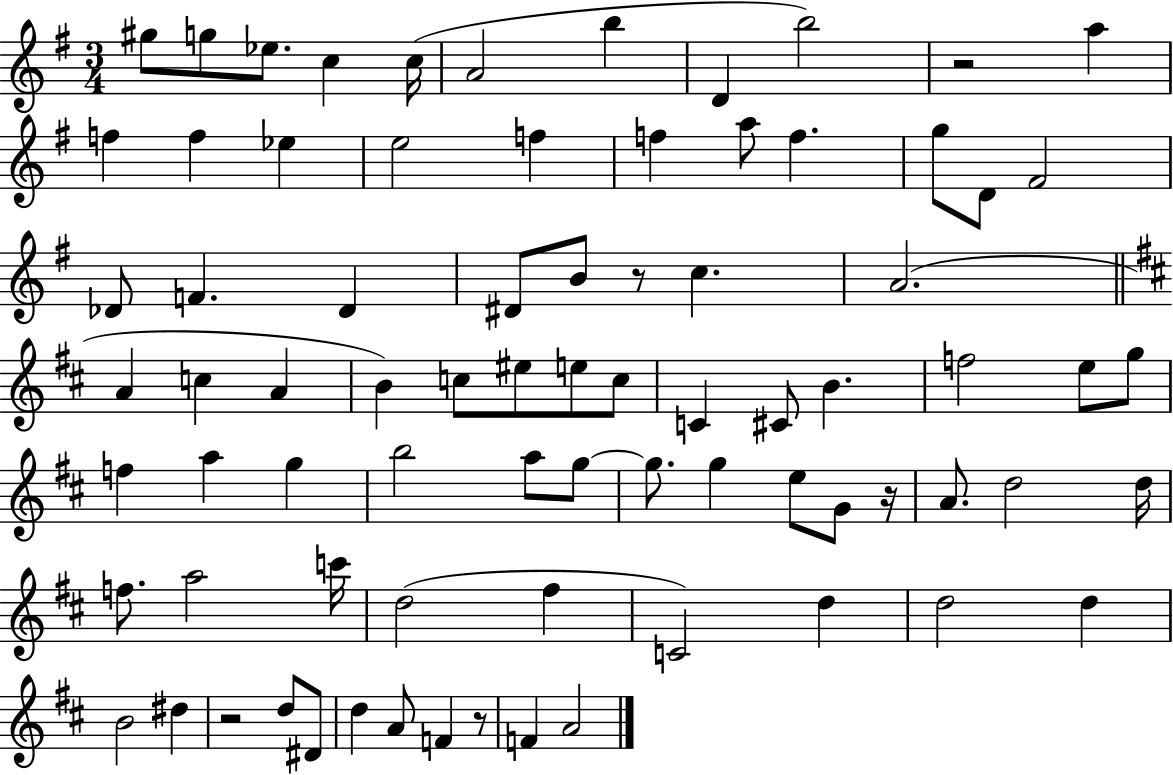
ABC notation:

X:1
T:
M:3/4
L:1/8
K:G
^g =g _e3/2 c2 (c/2 | A4 b2 | D2 b4) | z4 a2 |
=f2 =f2 _e2 | e4 =f2 | =f2 a =f3 | g D F4 |
_D =F3 _D2 | ^D B z c3 | (A6 ||
K:D
A2 =c2 A2 | B2) =c ^e =e =c | =C2 ^C B3 | =f4 e g |
=f2 a2 g2 | b4 a g- | g3/2 g2 e G z/2 | A3/2 d4 d/2 |
=f3/2 a4 =c'/2 | (d4 f2 | =C4) d2 | d4 d2 |
B4 ^d2 | z4 d ^D | d2 A =F2 z | =F2 A4 |]